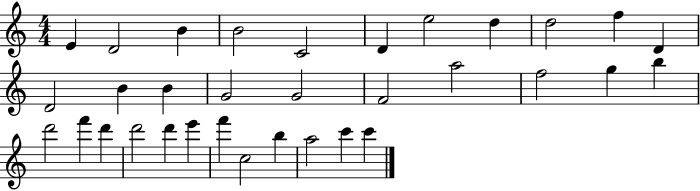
E4/q D4/h B4/q B4/h C4/h D4/q E5/h D5/q D5/h F5/q D4/q D4/h B4/q B4/q G4/h G4/h F4/h A5/h F5/h G5/q B5/q D6/h F6/q D6/q D6/h D6/q E6/q F6/q C5/h B5/q A5/h C6/q C6/q